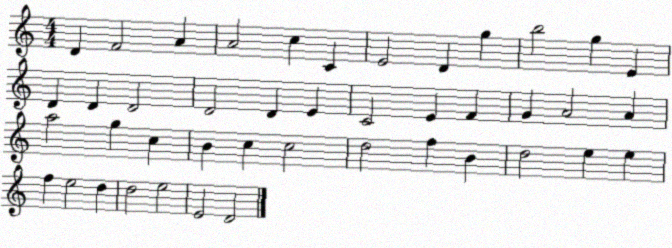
X:1
T:
M:4/4
L:1/8
K:C
D2 F4 A2 | A4 c2 C2 | E4 D2 g2 | b4 g2 E2 |
D2 D2 D4 | D4 D2 E2 | C4 E2 F2 | G2 A4 A2 |
a4 g2 c2 | B2 c2 c4 | d4 f2 B2 | d4 e2 e2 |
f2 e4 d2 | d4 e4 | E4 D4 |]